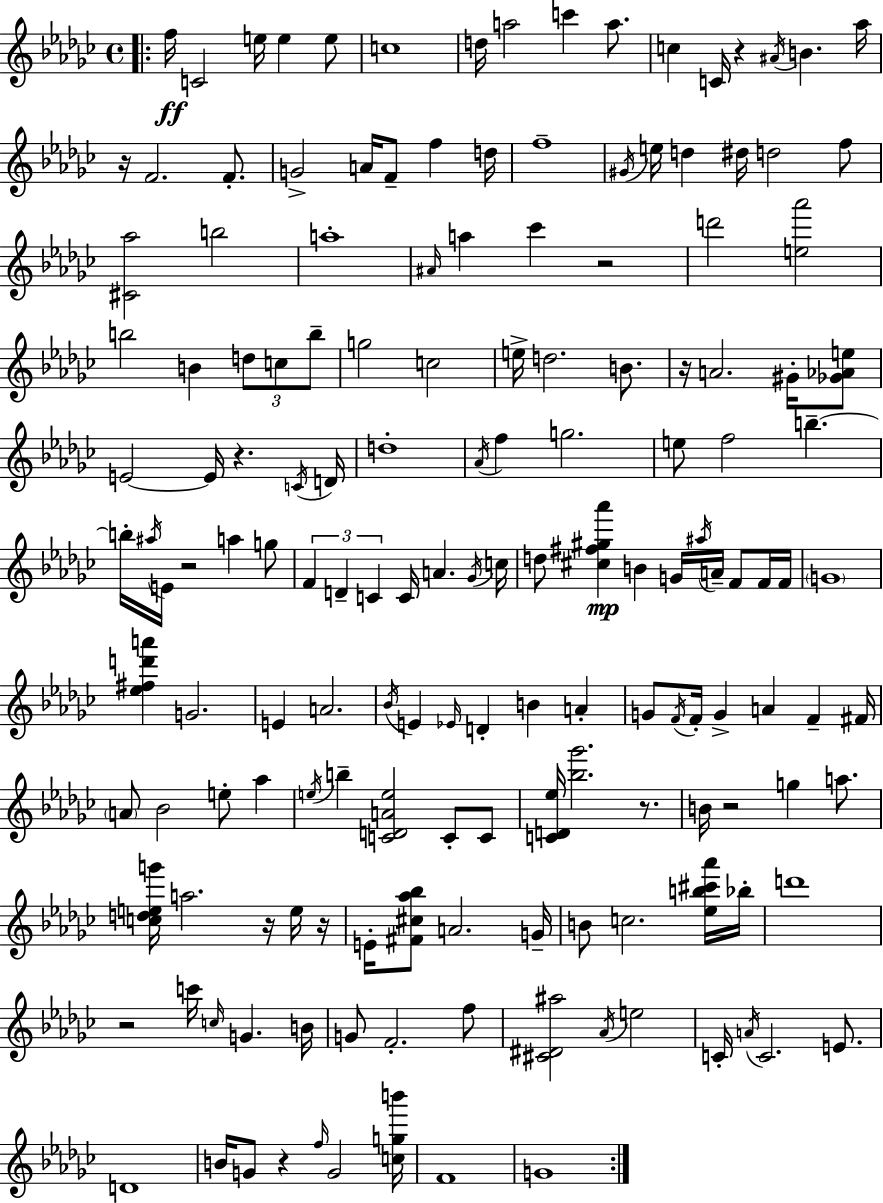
X:1
T:
M:C
L:1/8
K:Ebm
|: !ff!f/2 =C4 =e/2 =e2 =e | =c8 | =d/2 =a4 =c'2 =a3/2 | =c2 =C/2 z2 {/^A/2} =B3 _a/2 |
z/2 F6 .F3/2 | !accent!=G4 =A/2 !tenuto!F f2 =d/2 | !tenuto!f8 | {/^G/2} =e/2 =d2 ^d/2 =d4 f |
[^Ca]4 =b4 | .=a8 | {^A/2} =a2 c'2 z4 | =d'4 [=ea']4 |
=b4 =B2 (3=d =c !tenuto!=b | =g4 =c4 | !accent!=e/2 =d6 =B3/2 | z/2 =A6 .^G/2 [_G_A=e] |
=E4- =E/2 z3 {/=C/2} =D/2 | .=d8 | {/A/2} f2 =g6 | =e f4 !tenuto!=b3- |
.=b/2 {/^a/2} =E/2 z4 =a2 =g | (3F2 !tenuto!=D2 =C2 =C/2 =A3 {/G/2} =c/2 | =d !mp![^c^f^ga']2 =B2 =G/2 {/^a/2} !tenuto!=A/2 =F =F/2 =F/2 | =G8 |
[e^f=d'=a']2 =G6 | =E2 =A6 | {/B/2} =E2 {_E/2} .=D2 =B2 .=A2 | =G {/F/2} .F/2 !accent!=G2 =A2 !tenuto!F2 ^F/2 |
=A B4 .=e _a2 | {/=e/2} !tenuto!=b2 [=C=D=A=e]4 .=C =C | [=C=De]/2 [bg']6 z3/2 | =B/2 z4 =g2 =a3/2 |
[=c=d=e=g']/2 =a6 z/2 =e/2 z/2 | .=E/2 [^F^cab] =A6 !tenuto!=G/2 | =B =c6 [e=b^c'a']/2 ._b/2 | =d'8 |
z4 =c'/2 {=c/2} =G3 =B/2 | =G .F6 f | [^C^D^a]4 {/_A/2} =e4 | .=C/2 {/=A/2} =C6 =E3/2 |
=D8 | =B/2 =G z2 {f/2} =G4 [=c=g=b']/2 | F8 | =G8 :|